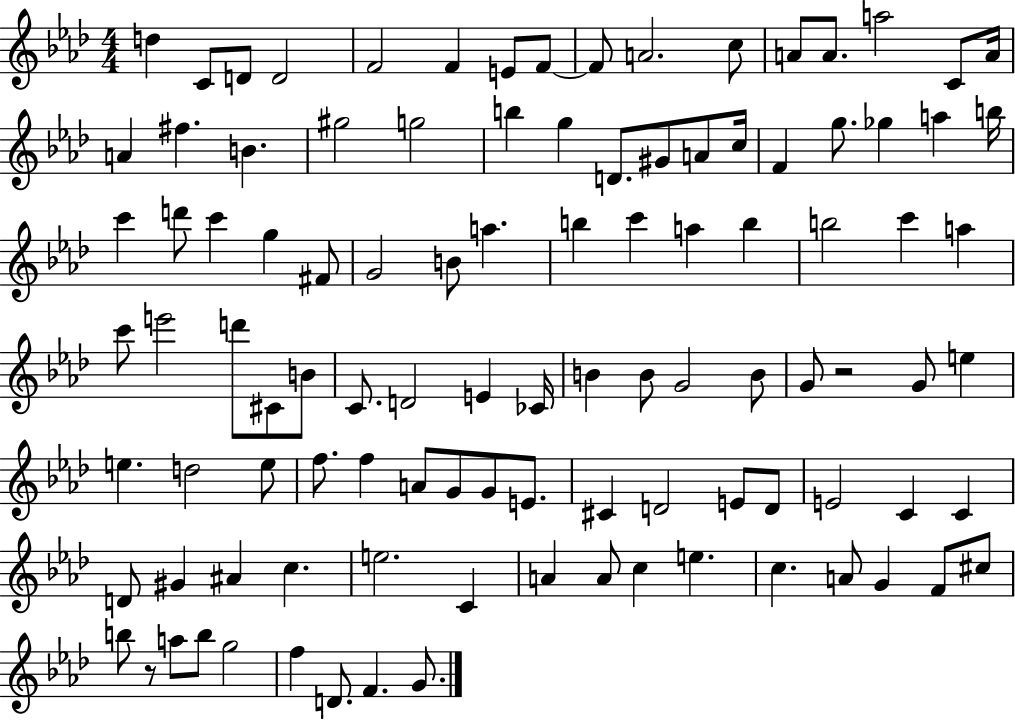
X:1
T:
M:4/4
L:1/8
K:Ab
=d2 C =D =D4 | F4 F2 =E F- | F =A6 c | =A =A3/2 =a4 C =A/2 |
=A2 ^f3 =B3 | ^g4 =g4 | =b2 g2 =D3/2 ^G =A c/2 | F2 g3/2 _g2 =a2 =b/2 |
c'2 =d' c'2 g2 ^F | G4 =B =a3 | =b2 c'2 =a2 =b2 | =b4 c'2 =a2 |
c' =e'4 =d' ^C =B | C3/2 =D4 =E2 _C/2 | =B2 =B G4 =B | G z4 G =e2 |
=e3 =d4 =e | f3/2 f2 =A G G =E3/2 | ^C2 =D4 =E =D | =E4 C2 C2 |
=D ^G2 ^A2 c3 | =e6 C2 | =A2 =A c2 =e3 | c3 =A G2 F ^c |
=b z =a =b g4 | f2 =D3/2 F3 G3/2 |]